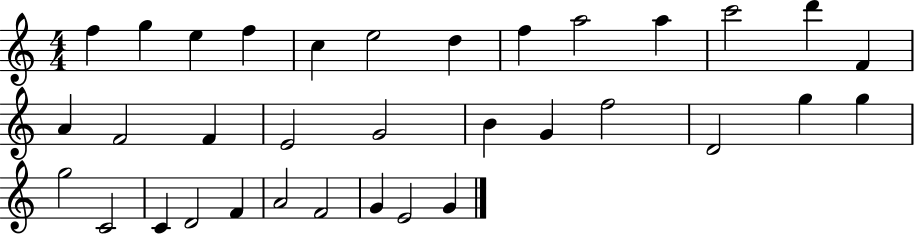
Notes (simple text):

F5/q G5/q E5/q F5/q C5/q E5/h D5/q F5/q A5/h A5/q C6/h D6/q F4/q A4/q F4/h F4/q E4/h G4/h B4/q G4/q F5/h D4/h G5/q G5/q G5/h C4/h C4/q D4/h F4/q A4/h F4/h G4/q E4/h G4/q